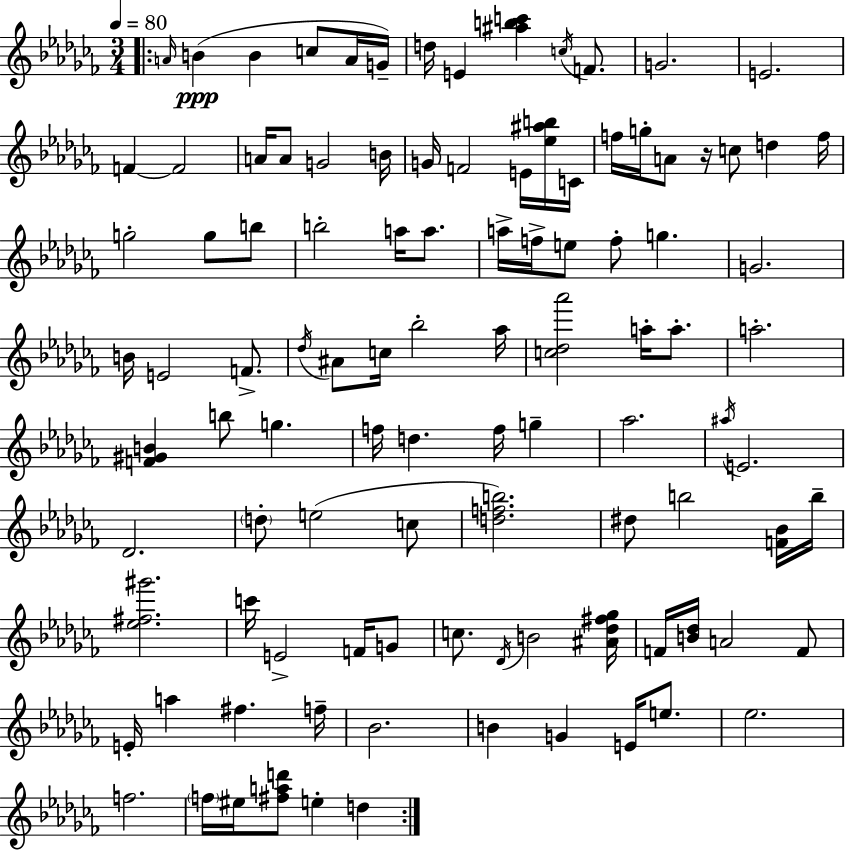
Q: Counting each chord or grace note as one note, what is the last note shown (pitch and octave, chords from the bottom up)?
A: D5